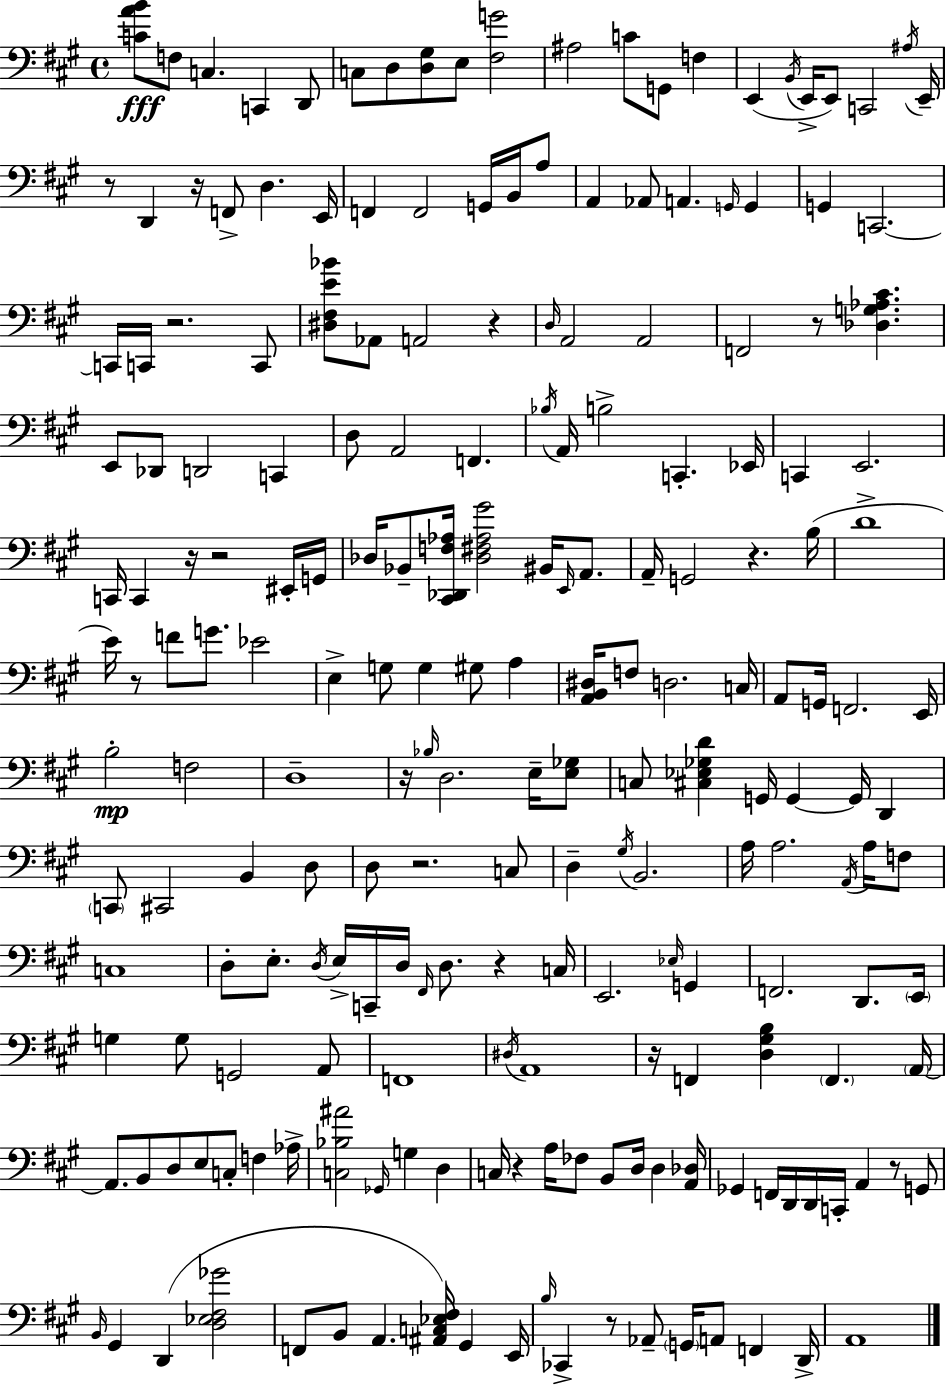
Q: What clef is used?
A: bass